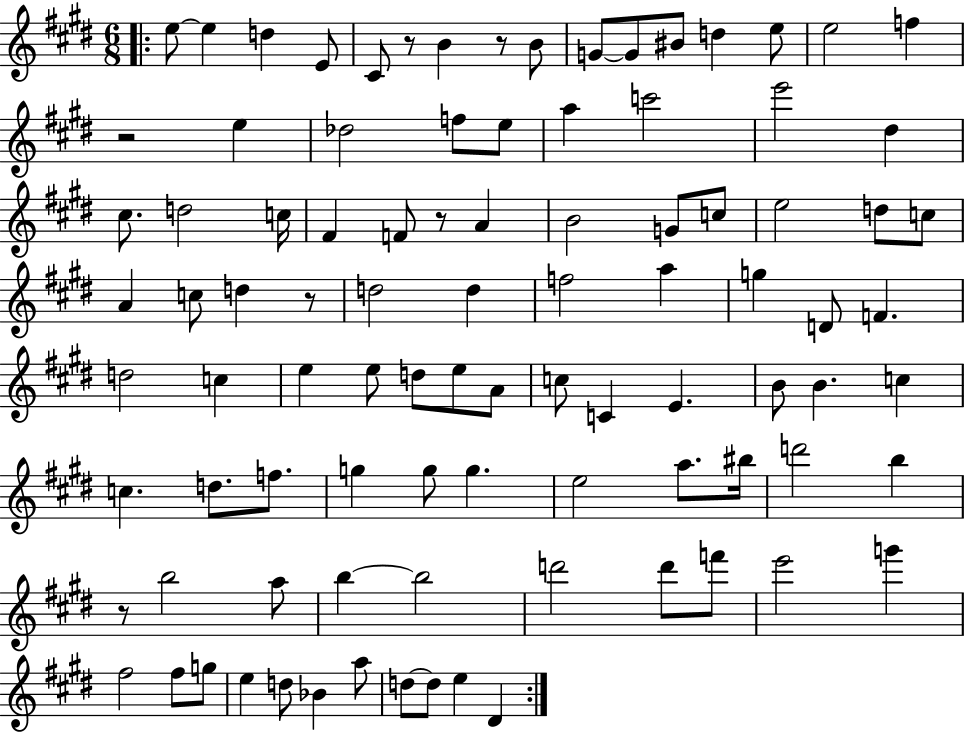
X:1
T:
M:6/8
L:1/8
K:E
|: e- e2 =d2 E | C z B2 z B | =G- =G ^B =d2 e | e4 =f2 |
z4 e2 | _d4 =f e | a2 =c'4 | e'4 d2 |
c3/2 =d4 =c/2 | F2 =F z A2 | B4 =G =c | e4 =d =c |
A2 =c =d2 z | =d4 =d2 | =f4 a2 | =g2 =D =F3 |
=d4 =c2 | e2 e =d e A | =c =C2 E3 | B B3 =c2 |
=c3 =d3/2 =f3/2 | =g2 =g =g3 | e4 a3/2 ^b/2 | =d'4 b2 |
z b4 a | b2- b4 | =d'4 =d' =f' | e'4 =g'2 |
f4 f =g | e2 =d _B2 a | =d- =d e2 ^D2 :|